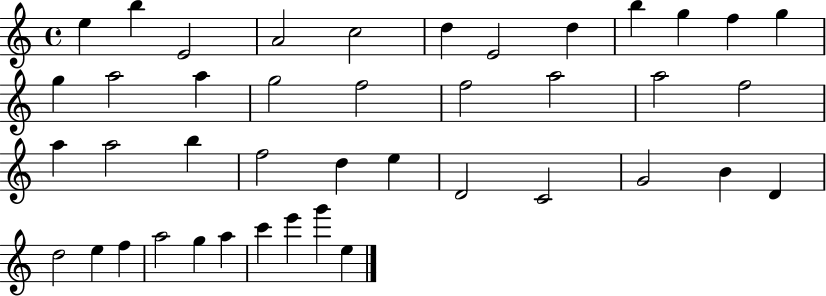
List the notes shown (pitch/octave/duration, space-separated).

E5/q B5/q E4/h A4/h C5/h D5/q E4/h D5/q B5/q G5/q F5/q G5/q G5/q A5/h A5/q G5/h F5/h F5/h A5/h A5/h F5/h A5/q A5/h B5/q F5/h D5/q E5/q D4/h C4/h G4/h B4/q D4/q D5/h E5/q F5/q A5/h G5/q A5/q C6/q E6/q G6/q E5/q